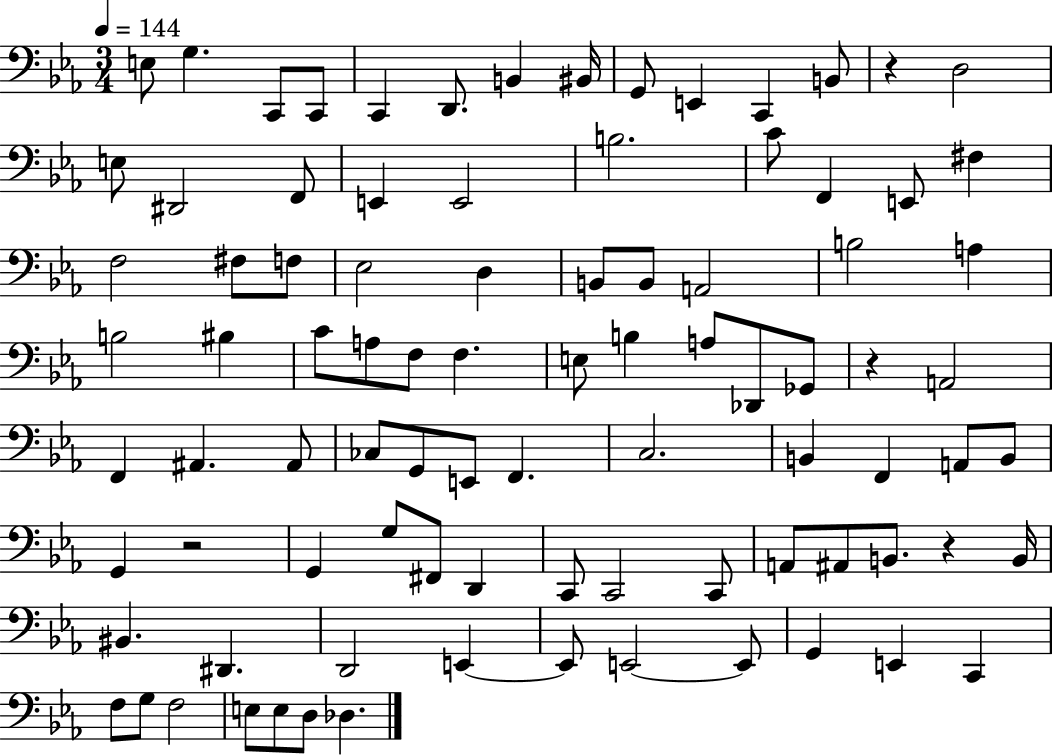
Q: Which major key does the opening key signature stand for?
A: Eb major